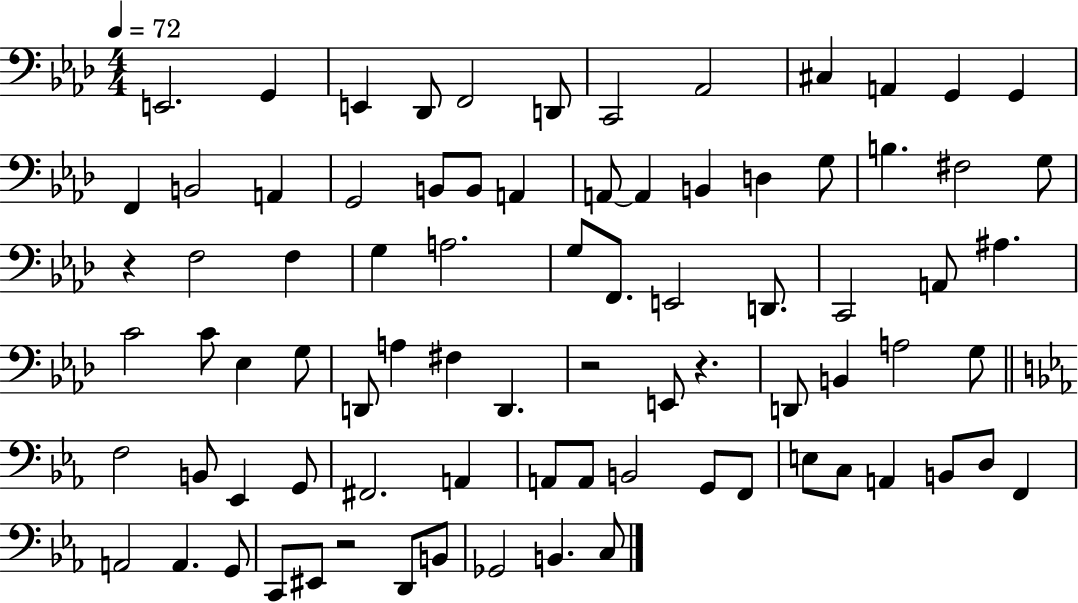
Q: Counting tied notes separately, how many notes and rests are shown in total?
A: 82